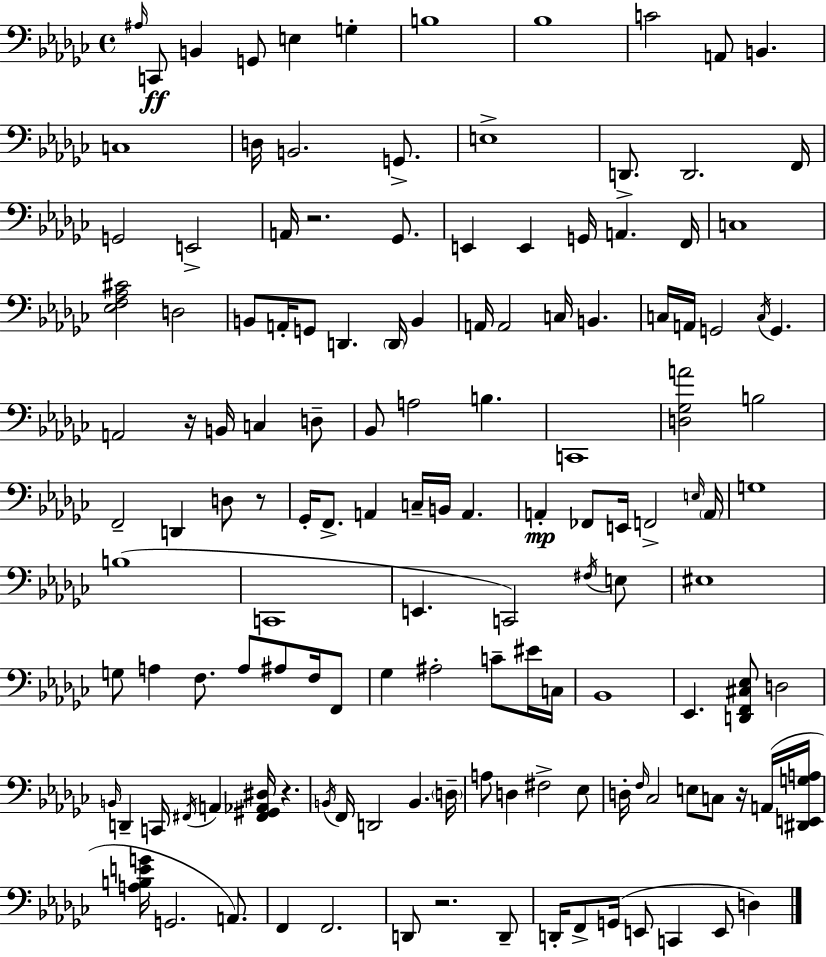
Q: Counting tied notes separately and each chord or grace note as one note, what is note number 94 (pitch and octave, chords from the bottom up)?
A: [D2,F2,C#3,Eb3]